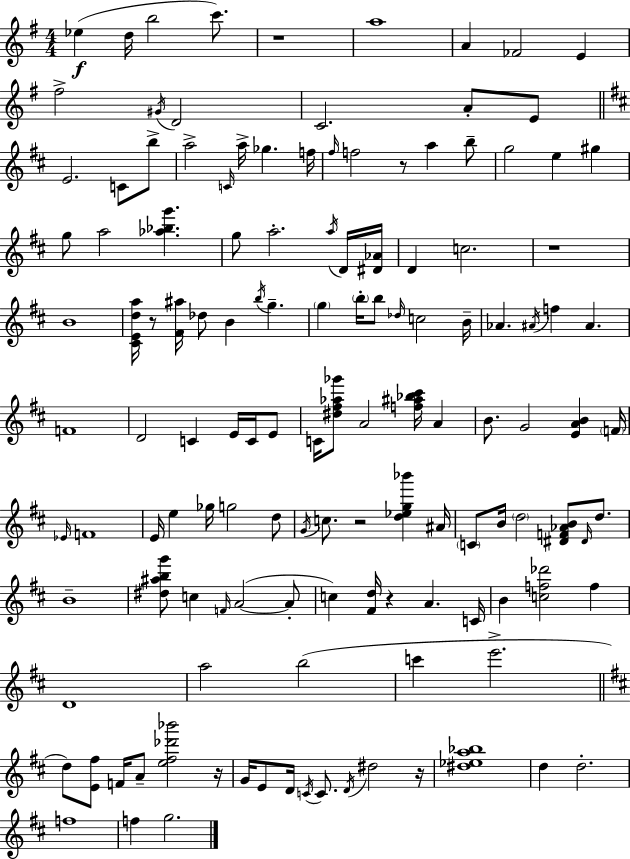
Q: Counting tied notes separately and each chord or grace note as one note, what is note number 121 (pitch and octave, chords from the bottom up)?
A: D5